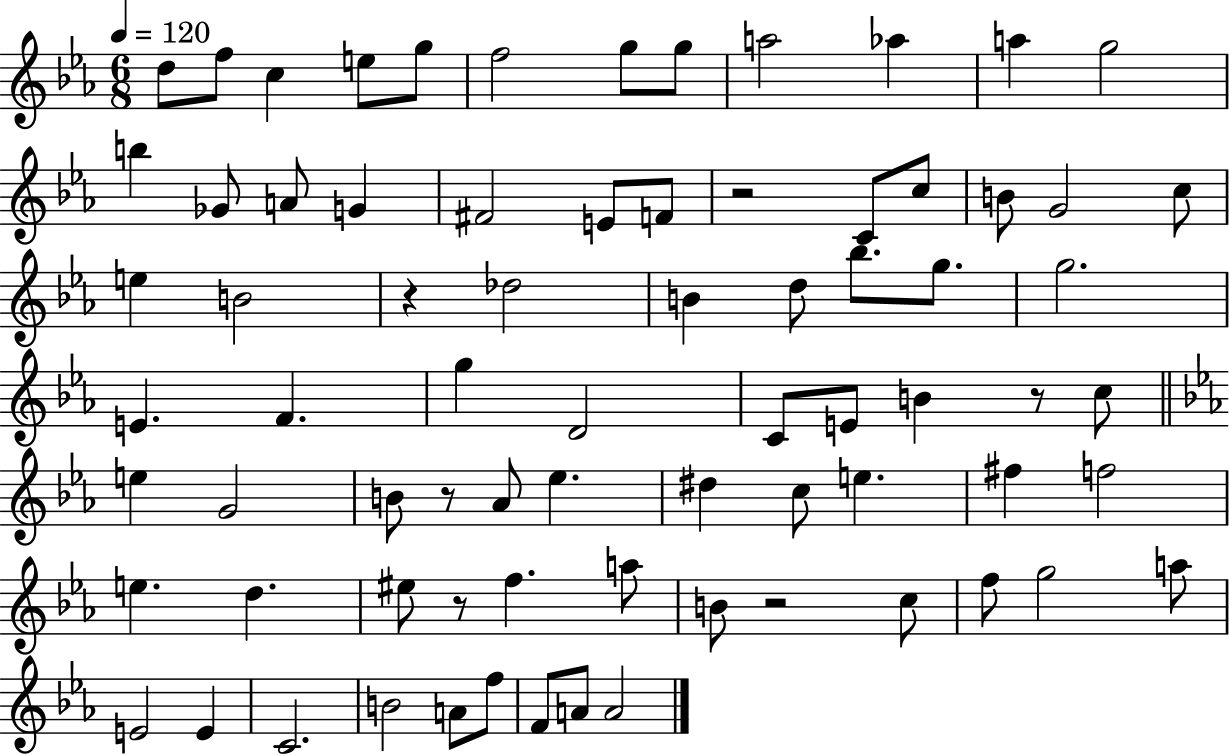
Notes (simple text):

D5/e F5/e C5/q E5/e G5/e F5/h G5/e G5/e A5/h Ab5/q A5/q G5/h B5/q Gb4/e A4/e G4/q F#4/h E4/e F4/e R/h C4/e C5/e B4/e G4/h C5/e E5/q B4/h R/q Db5/h B4/q D5/e Bb5/e. G5/e. G5/h. E4/q. F4/q. G5/q D4/h C4/e E4/e B4/q R/e C5/e E5/q G4/h B4/e R/e Ab4/e Eb5/q. D#5/q C5/e E5/q. F#5/q F5/h E5/q. D5/q. E#5/e R/e F5/q. A5/e B4/e R/h C5/e F5/e G5/h A5/e E4/h E4/q C4/h. B4/h A4/e F5/e F4/e A4/e A4/h